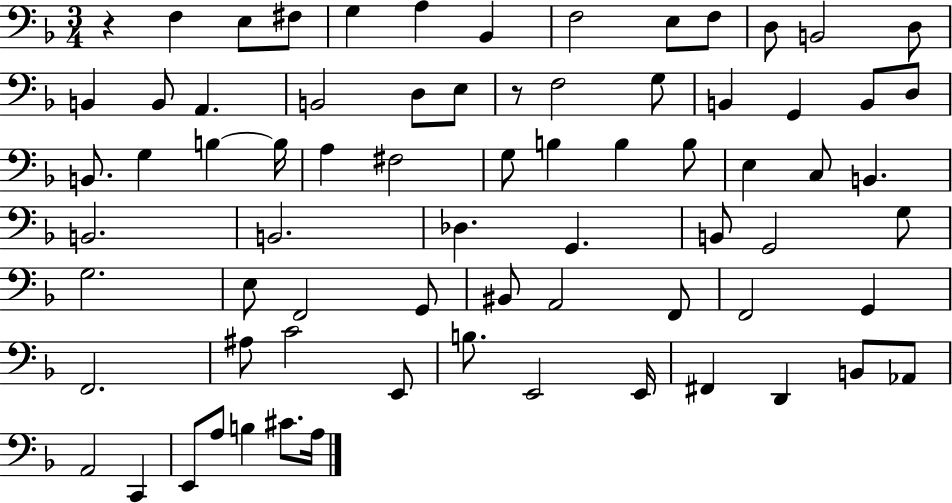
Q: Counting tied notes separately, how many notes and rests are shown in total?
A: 73